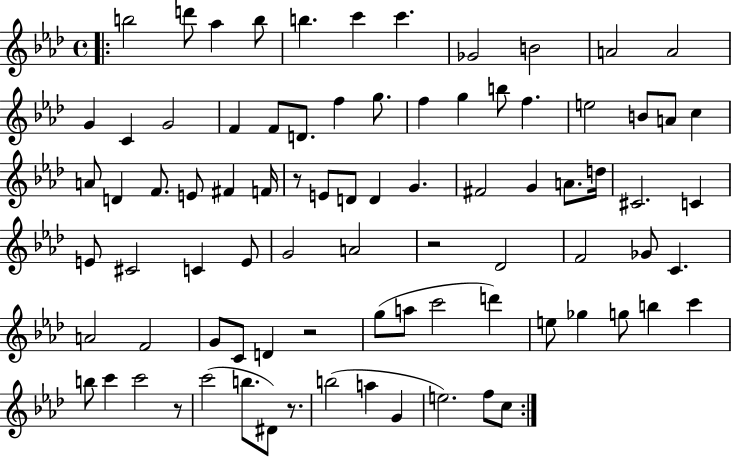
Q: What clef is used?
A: treble